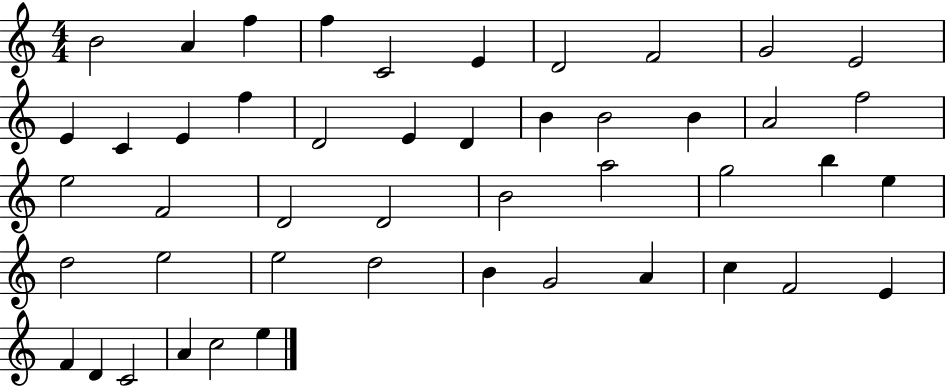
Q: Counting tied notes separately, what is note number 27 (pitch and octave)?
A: B4